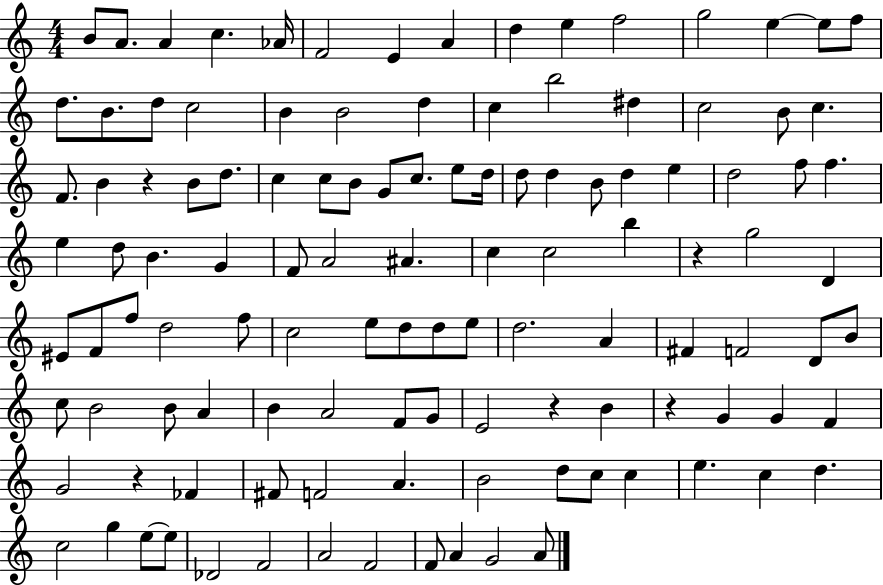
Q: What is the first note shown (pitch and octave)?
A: B4